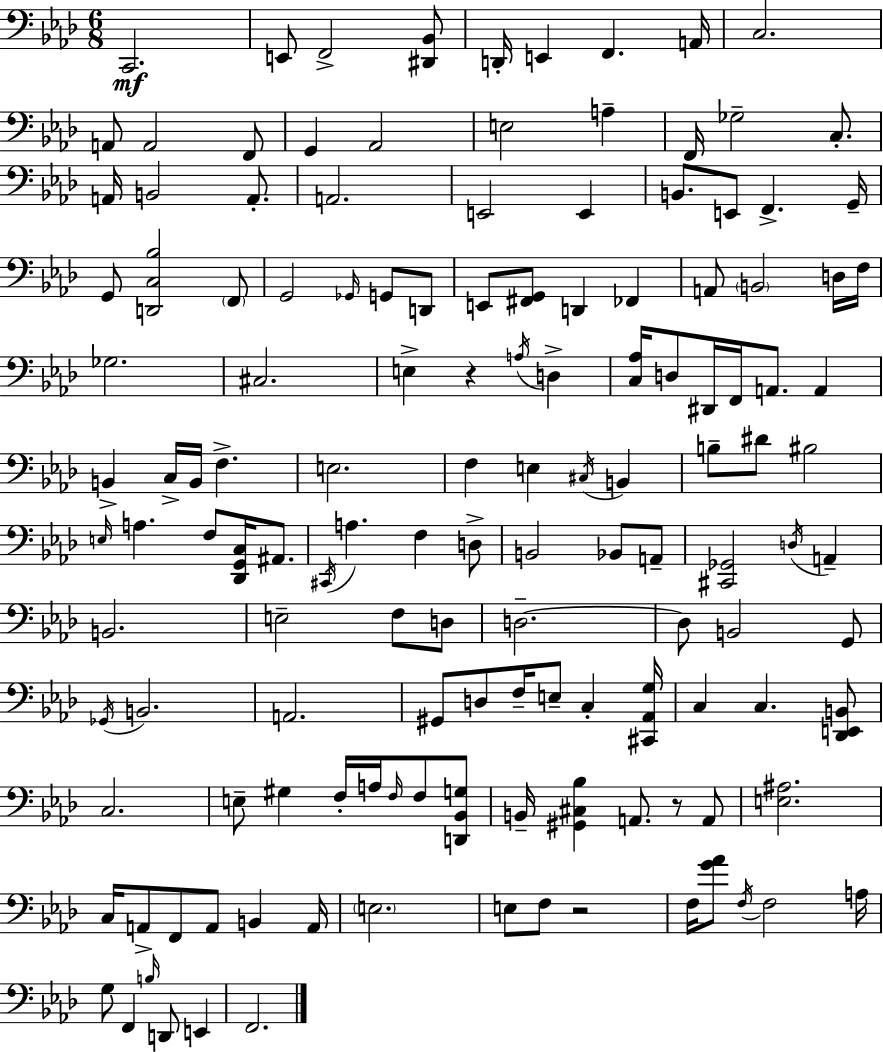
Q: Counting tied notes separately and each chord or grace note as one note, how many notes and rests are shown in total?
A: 138